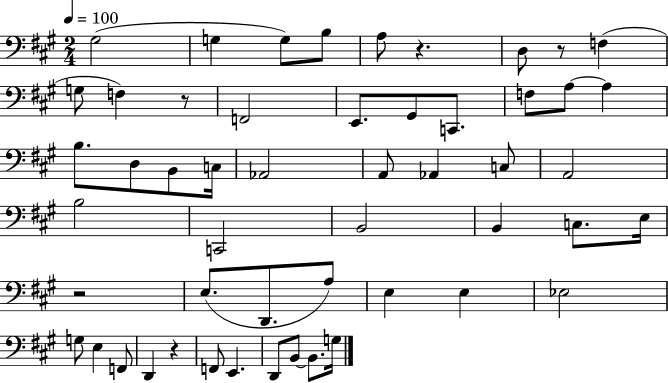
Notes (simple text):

G#3/h G3/q G3/e B3/e A3/e R/q. D3/e R/e F3/q G3/e F3/q R/e F2/h E2/e. G#2/e C2/e. F3/e A3/e A3/q B3/e. D3/e B2/e C3/s Ab2/h A2/e Ab2/q C3/e A2/h B3/h C2/h B2/h B2/q C3/e. E3/s R/h E3/e. D2/e. A3/e E3/q E3/q Eb3/h G3/e E3/q F2/e D2/q R/q F2/e E2/q. D2/e B2/e B2/e. G3/s